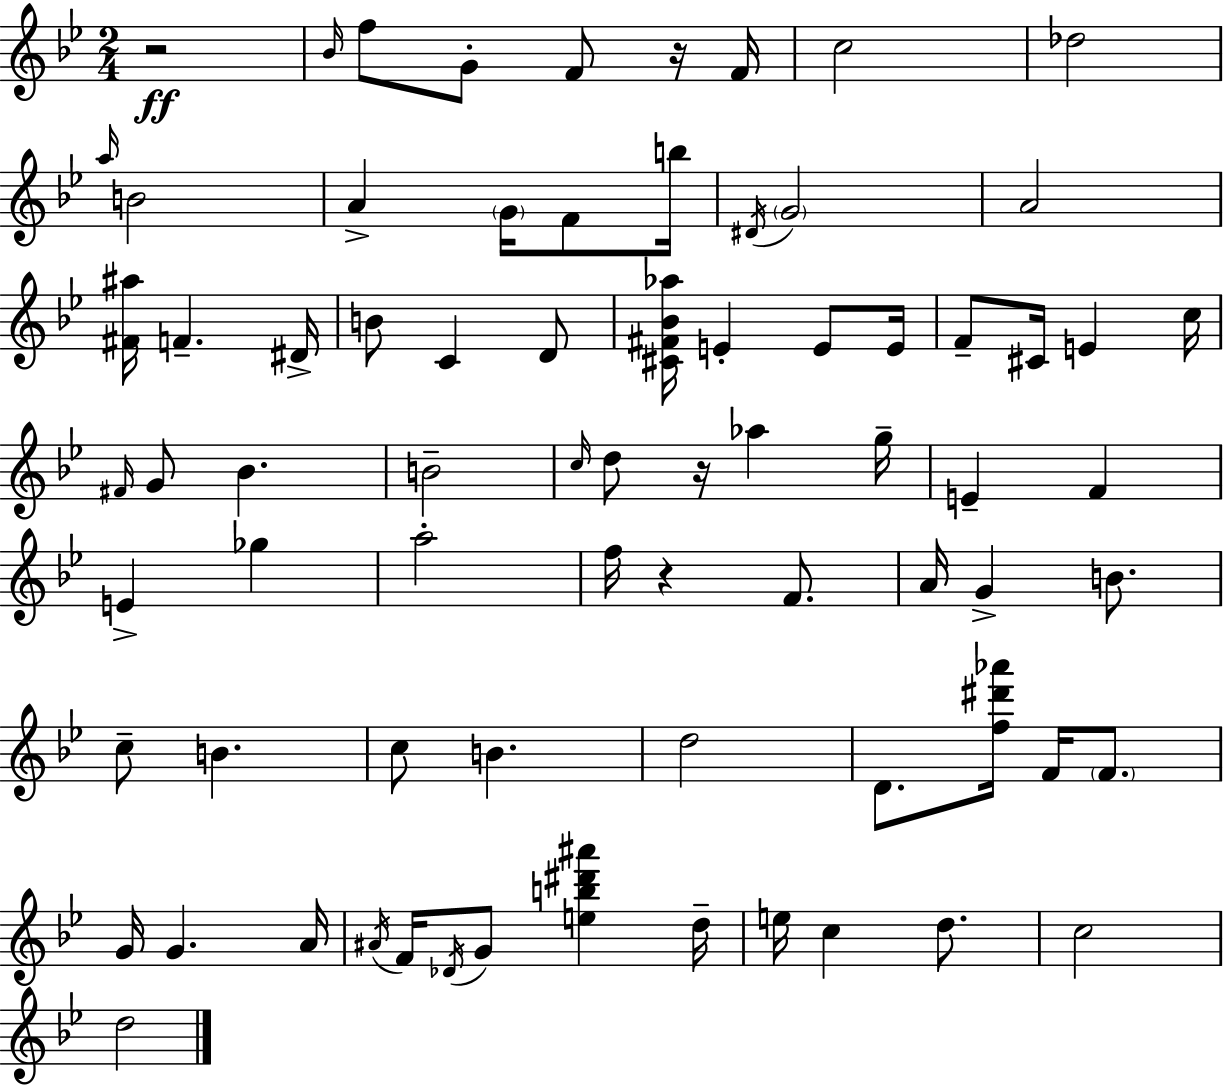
R/h {Bb4/s} F5/e G4/e F4/e R/s F4/s C5/h Db5/h {A5/s} B4/h A4/q G4/s F4/e B5/s {D#4/s} G4/h A4/h [F#4,A#5]/s F4/q. D#4/s B4/e C4/q D4/e [C#4,F#4,Bb4,Ab5]/s E4/q E4/e E4/s F4/e C#4/s E4/q C5/s {F#4/s} G4/e Bb4/q. B4/h {C5/s} D5/e R/s Ab5/q G5/s E4/q F4/q E4/q Gb5/q A5/h F5/s R/q F4/e. A4/s G4/q B4/e. C5/e B4/q. C5/e B4/q. D5/h D4/e. [F5,D#6,Ab6]/s F4/s F4/e. G4/s G4/q. A4/s {A#4/s} F4/s {Db4/s} G4/e [E5,B5,D#6,A#6]/q D5/s E5/s C5/q D5/e. C5/h D5/h